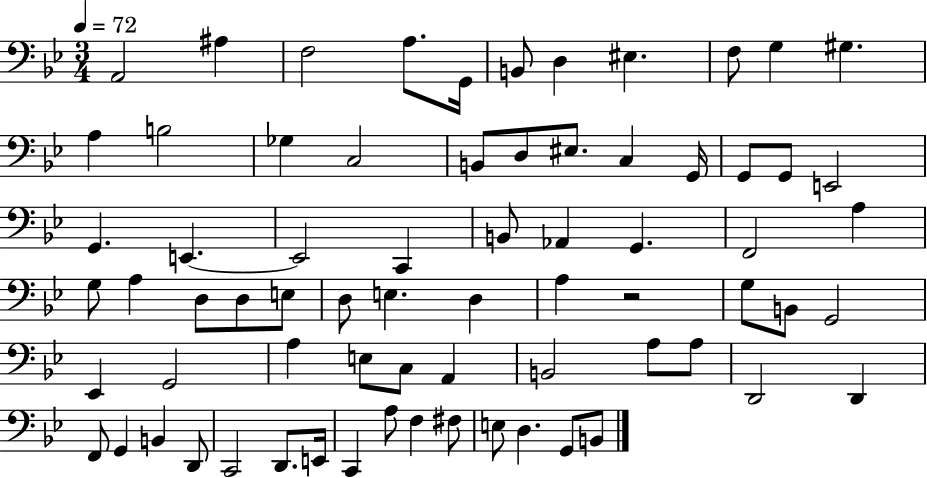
{
  \clef bass
  \numericTimeSignature
  \time 3/4
  \key bes \major
  \tempo 4 = 72
  a,2 ais4 | f2 a8. g,16 | b,8 d4 eis4. | f8 g4 gis4. | \break a4 b2 | ges4 c2 | b,8 d8 eis8. c4 g,16 | g,8 g,8 e,2 | \break g,4. e,4.~ | e,2 c,4 | b,8 aes,4 g,4. | f,2 a4 | \break g8 a4 d8 d8 e8 | d8 e4. d4 | a4 r2 | g8 b,8 g,2 | \break ees,4 g,2 | a4 e8 c8 a,4 | b,2 a8 a8 | d,2 d,4 | \break f,8 g,4 b,4 d,8 | c,2 d,8. e,16 | c,4 a8 f4 fis8 | e8 d4. g,8 b,8 | \break \bar "|."
}